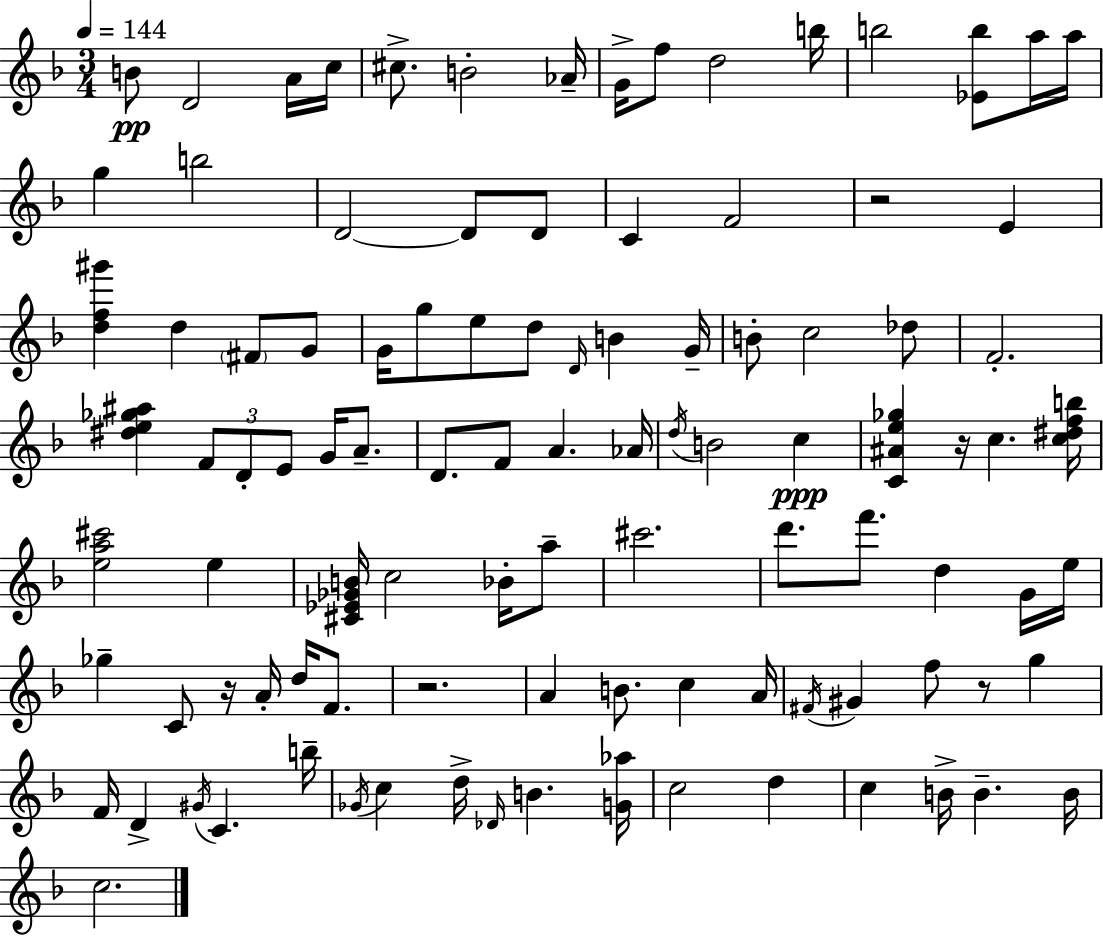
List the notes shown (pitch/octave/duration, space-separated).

B4/e D4/h A4/s C5/s C#5/e. B4/h Ab4/s G4/s F5/e D5/h B5/s B5/h [Eb4,B5]/e A5/s A5/s G5/q B5/h D4/h D4/e D4/e C4/q F4/h R/h E4/q [D5,F5,G#6]/q D5/q F#4/e G4/e G4/s G5/e E5/e D5/e {D4/s} B4/q G4/s B4/e C5/h Db5/e F4/h. [D#5,E5,Gb5,A#5]/q 3(F4/e D4/e E4/e) G4/s A4/e. D4/e. F4/e A4/q. Ab4/s {D5/s} B4/h C5/q [C4,A#4,E5,Gb5]/q R/s C5/q. [C5,D#5,F5,B5]/s [E5,A5,C#6]/h E5/q [C#4,Eb4,Gb4,B4]/s C5/h Bb4/s A5/e C#6/h. D6/e. F6/e. D5/q G4/s E5/s Gb5/q C4/e R/s A4/s D5/s F4/e. R/h. A4/q B4/e. C5/q A4/s {F#4/s} G#4/q F5/e R/e G5/q F4/s D4/q {G#4/s} C4/q. B5/s {Gb4/s} C5/q D5/s {Db4/s} B4/q. [G4,Ab5]/s C5/h D5/q C5/q B4/s B4/q. B4/s C5/h.